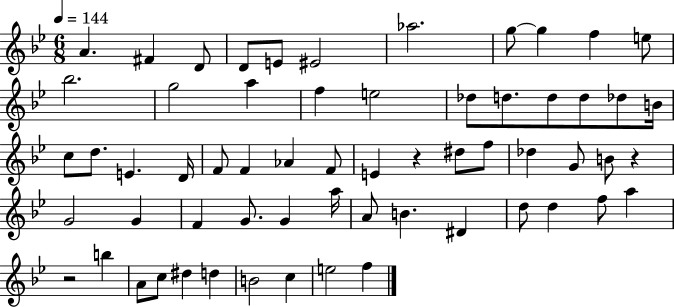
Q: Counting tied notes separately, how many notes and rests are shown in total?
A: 61